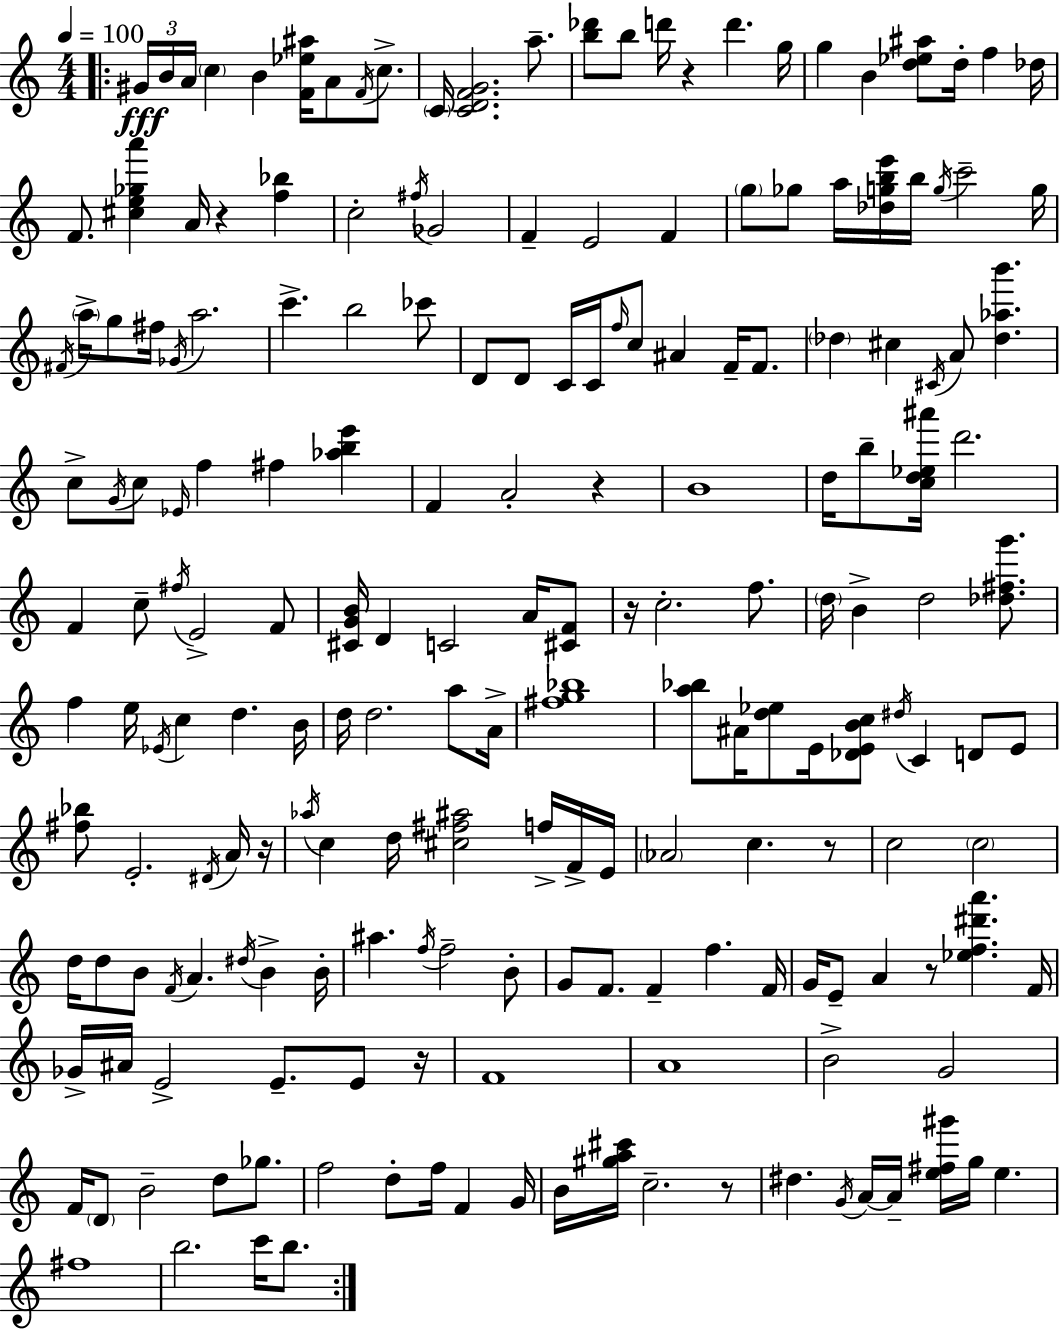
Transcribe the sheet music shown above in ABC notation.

X:1
T:
M:4/4
L:1/8
Q:1/4=100
K:Am
|: (3!fff!^G/2 B/2 A/2 c2 B2 [F_e^a]/2 =A {/F/2} !accent!c3/2 | C/2 [CDFG]6 !tenuto!a3/2 | [b_d'] b =d'/2 z2 =d'3 g/2 | g2 B2 [d_e^a] .d/2 f2 _d/2 |
F3/2 [^ce_ga']2 A/2 z2 [f_b]2 | .c4 {/^f/2} _G4 | !tenuto!F2 E4 F2 | g _g a/2 [_d=gbe']/2 b/2 {/=g/2} !tenuto!c'4 =g/2 |
{/^F/2} !accent!a/2 g ^f/2 {/_G/2} a6 | !accent!c'3 b4 _c' | D D C/2 C/2 {f/2} c ^A2 !tenuto!F/2 F3/2 | _d2 ^c2 {/^C/2} A [_d_ab']3 |
!accent!c {/G/2} c {_E/2} f2 ^f2 [_ab=e']2 | F2 .A4 z2 | B8 | d/2 !tenuto!b [cd_e^a']/2 d'6 |
F2 !tenuto!c {/^f/2} !accent!E4 =F | [^CGB]/2 D2 =C4 A/2 [^CF] | z/2 .c6 f3/2 | d/2 !accent!B2 d4 [_d^fg']3/2 |
f2 e/2 {/_E/2} c2 d3 B/2 | d/2 d6 a !accent!A/2 | [^fg_b]8 | [a_b] ^A/2 [d_e] =E/2 [_D=E=Bc] {/^d/2} C2 =D =E |
[^f_b] .E6 {/^D/2} A/2 z/2 | {/_a/2} c2 d/2 [^c^f^a]4 !accent!=f/2 !accent!=F/2 E/2 | _A4 c3 z | c4 c4 |
d/2 d B {/F/2} A3 {/^d/2} !accent!B2 .B/2 | ^a3 {/f/2} !tenuto!f4 .B | G F3/2 !tenuto!F2 f3 F/2 | G/2 !tenuto!E A2 z [_ef^d'a']3 F/2 |
!accent!_G/2 ^A/2 !accent!E4 !tenuto!E3/2 E z/2 | F8 | A8 | !accent!B4 G4 |
F/2 D !tenuto!B4 d _g3/2 | f4 .d f/2 F2 G/2 | B/2 [^ga^c']/2 !tenuto!=c6 z | ^d3 {/G/2} A/2- !tenuto!A/2 [e^f^g']/2 =g/2 e3 |
^f8 | b6 c'/2 b3/2 :|